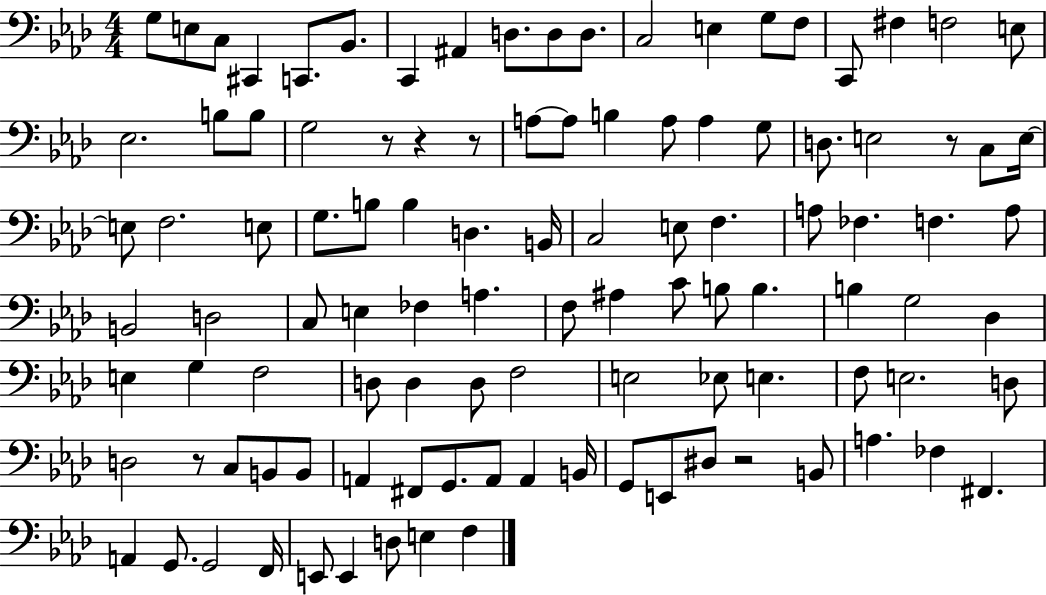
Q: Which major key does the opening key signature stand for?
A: Ab major